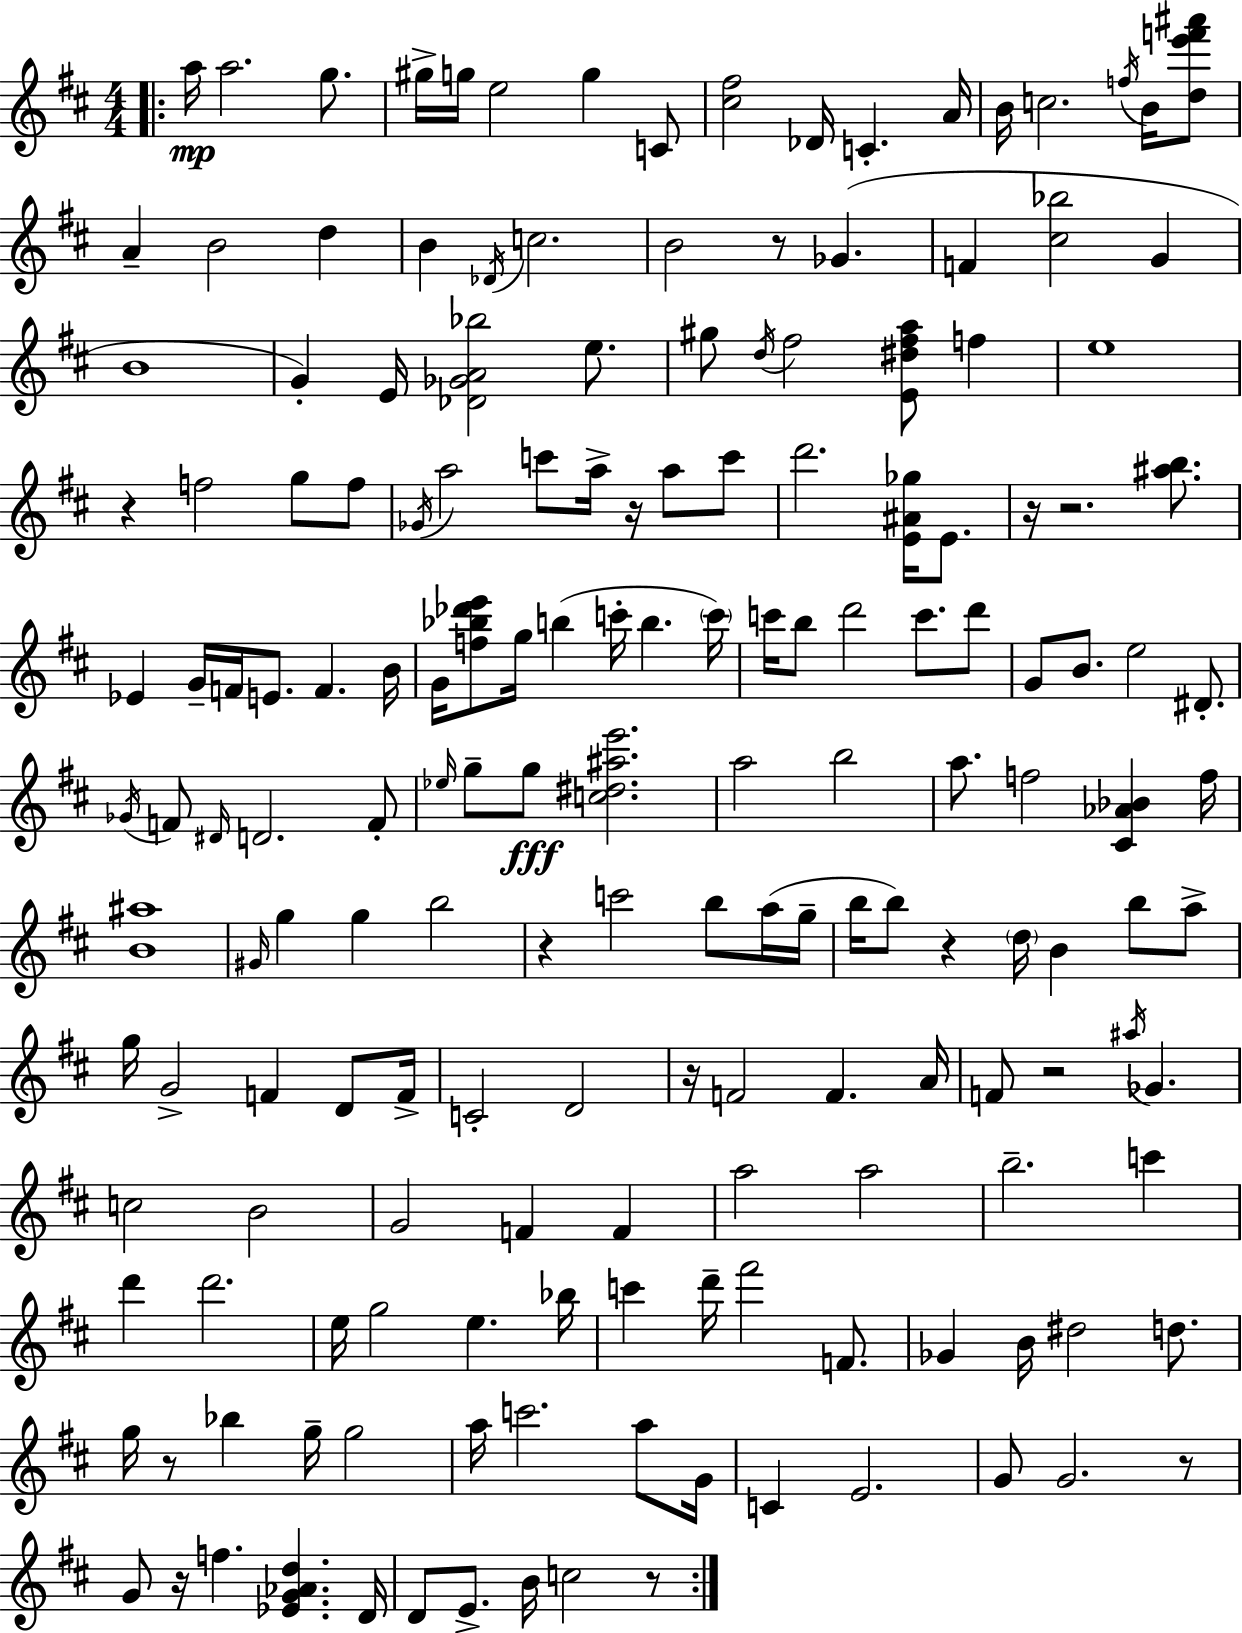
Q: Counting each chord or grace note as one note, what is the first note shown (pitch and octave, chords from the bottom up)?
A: A5